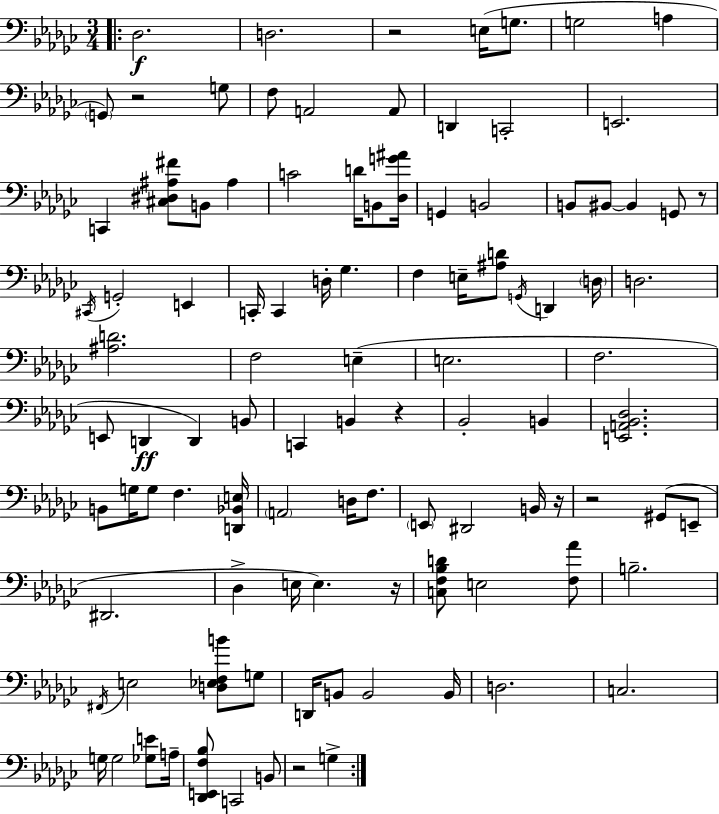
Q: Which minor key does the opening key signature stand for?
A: Eb minor